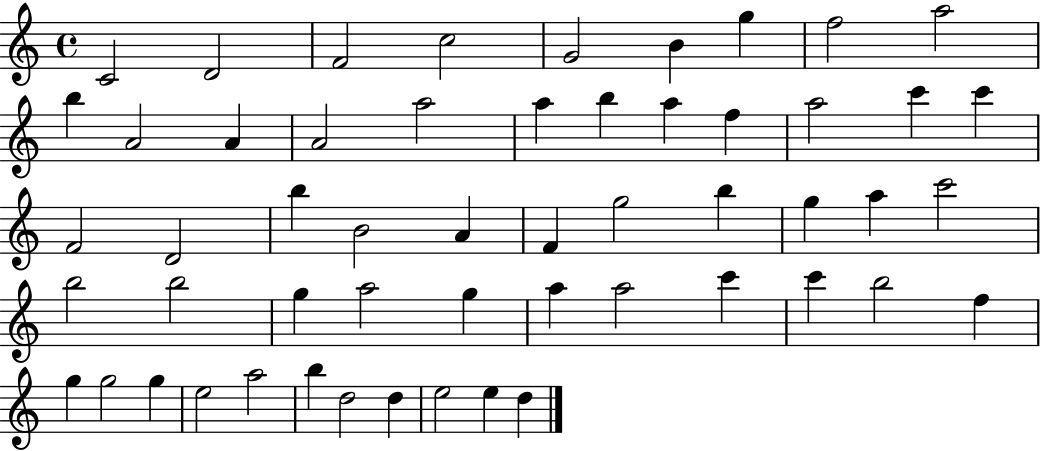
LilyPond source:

{
  \clef treble
  \time 4/4
  \defaultTimeSignature
  \key c \major
  c'2 d'2 | f'2 c''2 | g'2 b'4 g''4 | f''2 a''2 | \break b''4 a'2 a'4 | a'2 a''2 | a''4 b''4 a''4 f''4 | a''2 c'''4 c'''4 | \break f'2 d'2 | b''4 b'2 a'4 | f'4 g''2 b''4 | g''4 a''4 c'''2 | \break b''2 b''2 | g''4 a''2 g''4 | a''4 a''2 c'''4 | c'''4 b''2 f''4 | \break g''4 g''2 g''4 | e''2 a''2 | b''4 d''2 d''4 | e''2 e''4 d''4 | \break \bar "|."
}